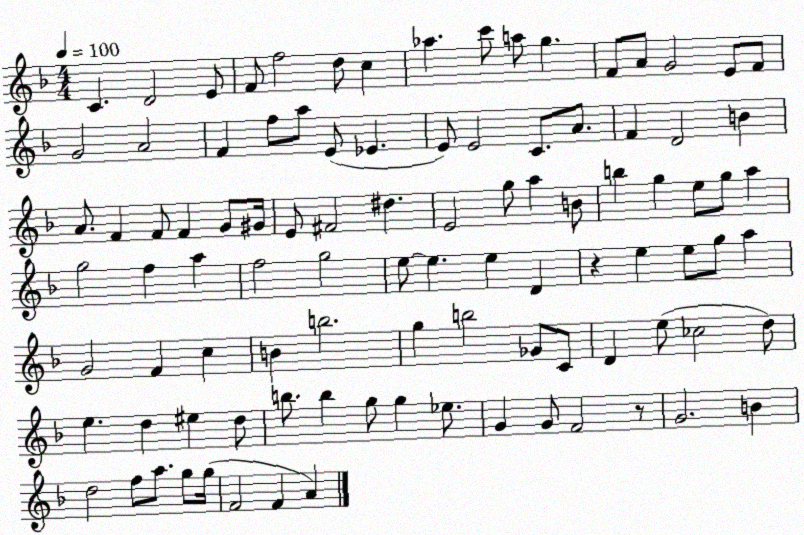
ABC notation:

X:1
T:
M:4/4
L:1/8
Q:1/4=100
K:F
C3 D4 E | F f4 d c2 | _a3 c' =a g3 | F A G4 E F |
G4 A4 | F2 f a (E _E3 | E) E4 C3/2 A3/2 | F2 D4 =B2 |
A3/2 F2 F F2 G ^G/2 | E ^F4 ^d3 | E4 g a2 =B | =b2 g2 e g a2 |
g4 f2 a2 | f4 g4 | e- e3 e2 D2 | z2 e2 e g a2 |
G4 F2 c2 | =B2 =b6 | g2 =b4 _G C | D2 (e _c4 d) |
e3 d2 ^e2 d | =b3/2 =b2 g g2 _e3/2 | G2 G F4 z | G6 =B2 |
d4 f a3/2 g (g/2 | F4 F2 A2) |]